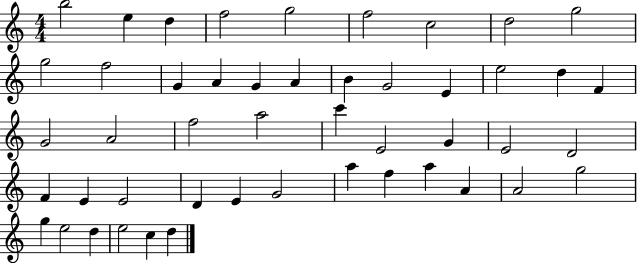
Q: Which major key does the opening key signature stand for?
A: C major